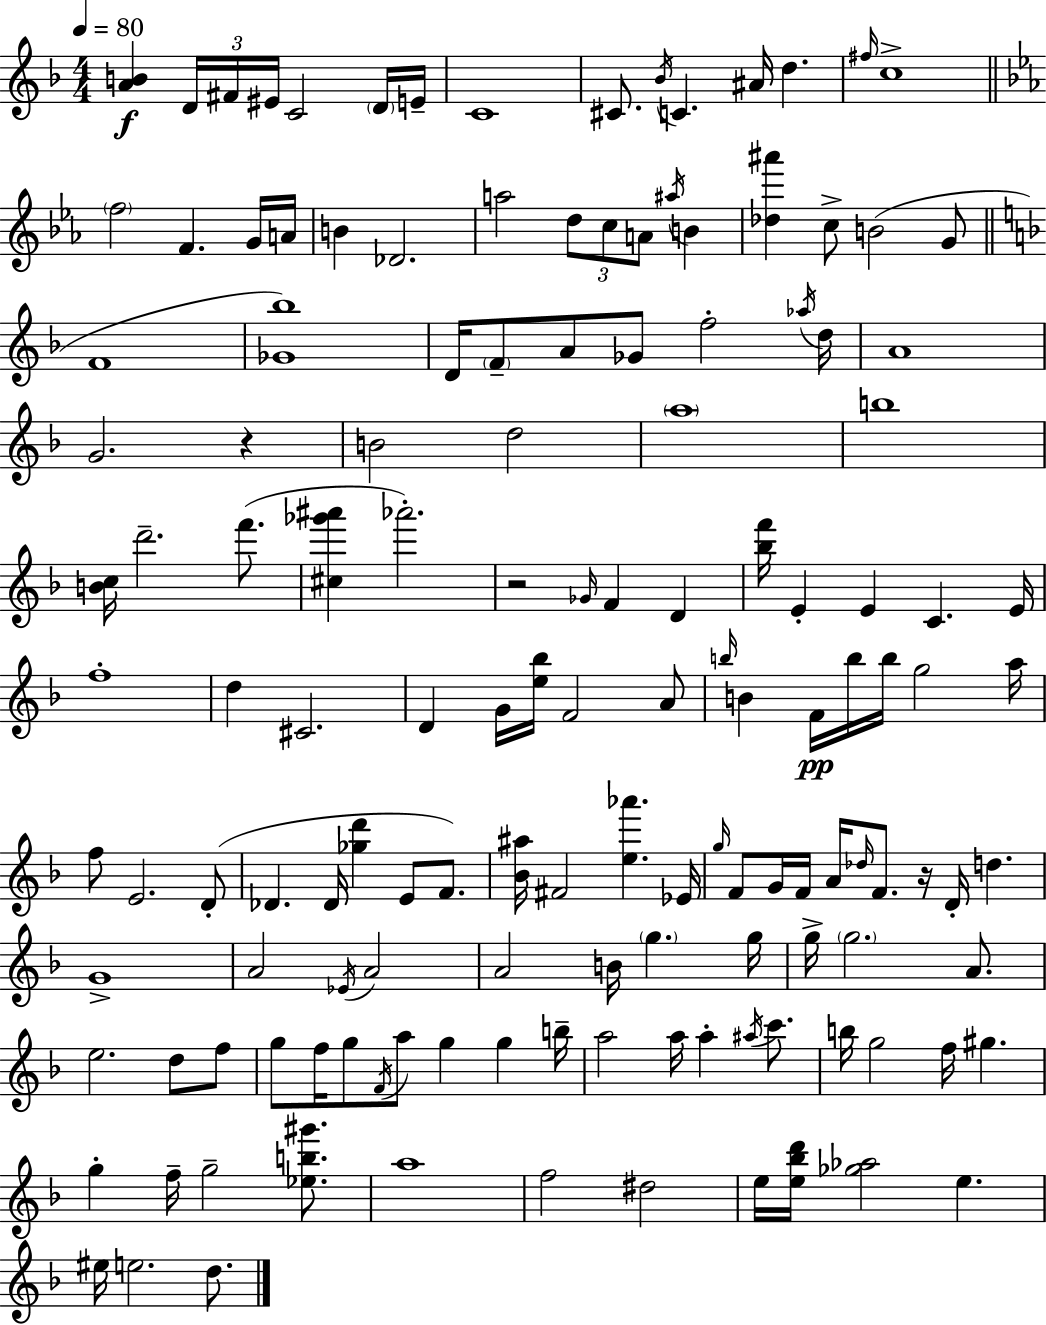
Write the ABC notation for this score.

X:1
T:
M:4/4
L:1/8
Q:1/4=80
K:Dm
!f![A=B]2 (3D/2 ^F/2 ^E/2 C4 D/2 !tenuto!=E/2 | C8 | ^C3/2 {/B/2} =C3 ^A/2 d3 | {^f/2} !accent!c8 ||
K:Eb
f4 F3 G/2 =A/2 | =B2 _D6 | =a4 (3d c =A {/^a/2} =B2 | [_d^a']2 !accent!c (=B4 G ||
K:F
F8 | [_Gb]8) | D/2 !tenuto!F A _G .f4 {/_a/2} d/2 | A8 |
G6 z2 | =B4 d4 | a8 | =b8 |
[=Bc]/2 !tenuto!d'6 (f'3/2 | [^c_g'^a']2 ._a'6) | z4 {_G/2} F2 D2 | [bf']/2 .E2 E2 C3 E/2 |
.f8 | d2 ^C6 | D2 G/2 [eb]/2 F4 A | {=b/2} =B2 !pp!F/2 =b/2 =b/2 g4 a/2 |
f E6 (.D | _D3 _D/2 [_g=d']2 E F3/2) | [B^a]/2 ^F4 [e_a']3 _E/2 | {g/2} F G/2 F/2 A/2 {_d/2} F3/2 z/2 .=D/2 =d3 |
!accent!G8 | A4 {/_E/2} A4 | A4 =B/2 g3 g/2 | !accent!g/2 g6 A3/2 |
e6 d f | g f/2 g {/F/2} a g2 g2 !tenuto!=b/2 | a4 a/2 .a2 {/^a/2} c'3/2 | =b/2 g4 f/2 ^g3 |
.g2 !tenuto!f/2 !tenuto!g4 [_e=b^g']3/2 | a8 | f4 ^d4 | e/2 [ebd']/2 [_g_a]4 e3 |
^e/2 =e6 d3/2 |]